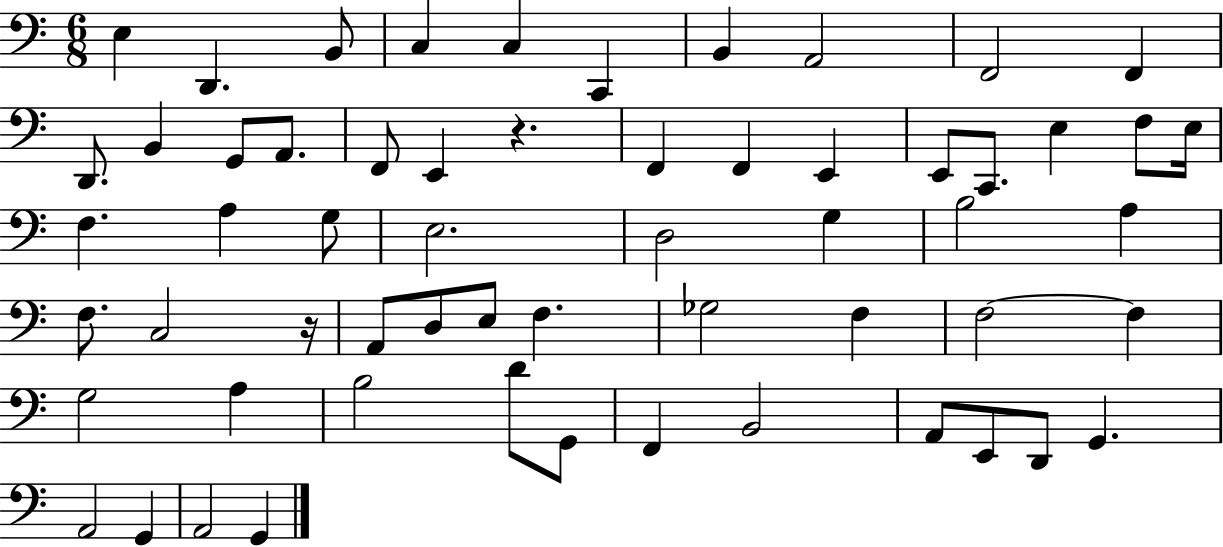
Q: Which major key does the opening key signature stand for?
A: C major